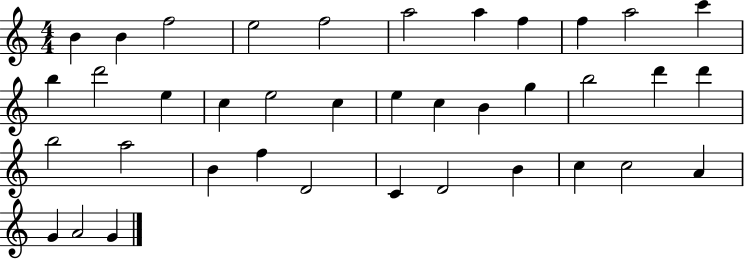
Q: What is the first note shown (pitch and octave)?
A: B4